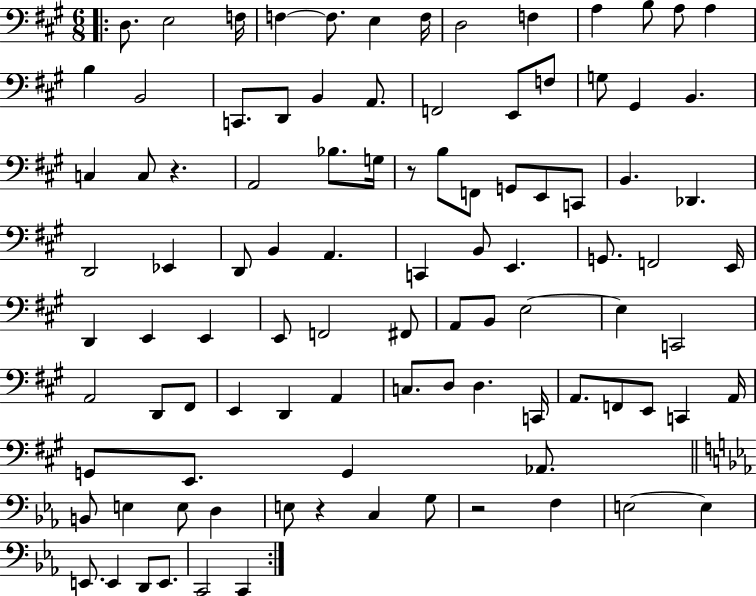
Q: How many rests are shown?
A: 4